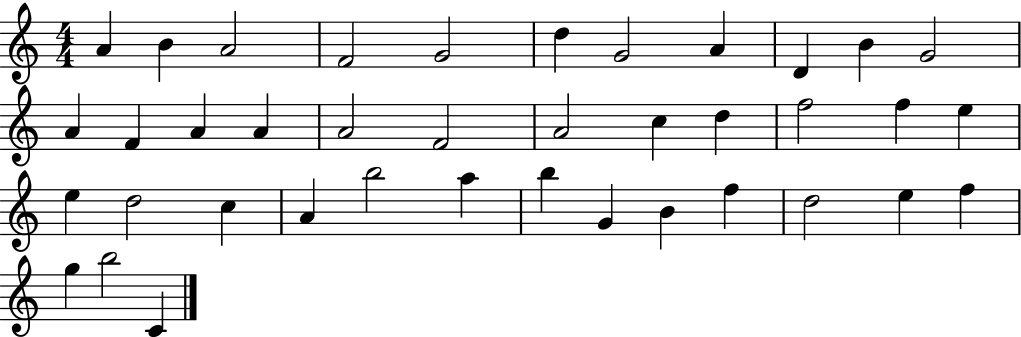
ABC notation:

X:1
T:
M:4/4
L:1/8
K:C
A2 B2 A4 | F4 G4 | d2 G4 A2 | D2 B2 G4 |
A2 F2 A2 A2 | A4 F4 | A4 c2 d2 | f4 f2 e2 |
e2 d4 c2 | A2 b4 a2 | b2 G2 B2 f2 | d4 e2 f2 |
g2 b4 C2 |]